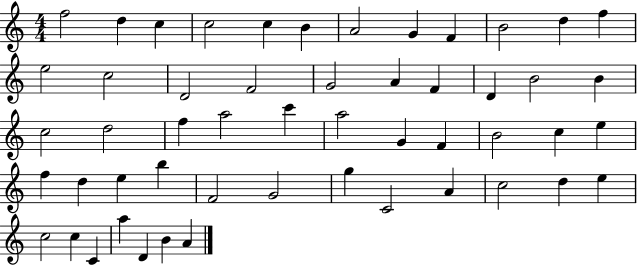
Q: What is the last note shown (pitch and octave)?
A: A4